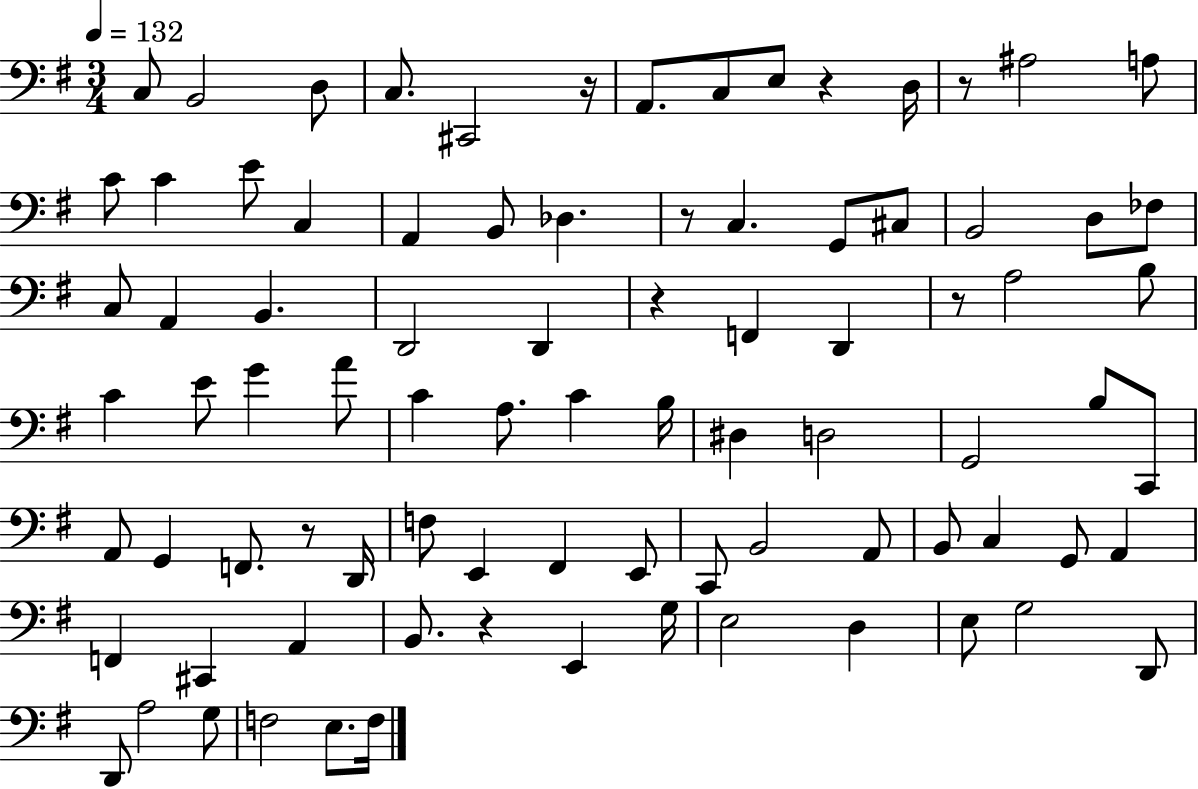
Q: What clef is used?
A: bass